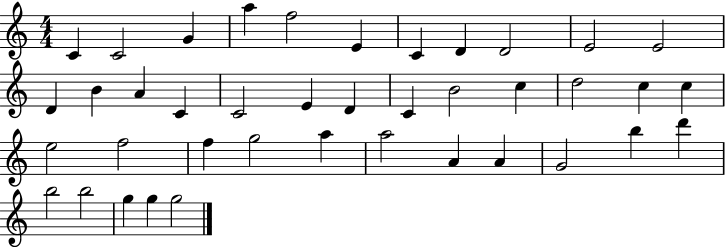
{
  \clef treble
  \numericTimeSignature
  \time 4/4
  \key c \major
  c'4 c'2 g'4 | a''4 f''2 e'4 | c'4 d'4 d'2 | e'2 e'2 | \break d'4 b'4 a'4 c'4 | c'2 e'4 d'4 | c'4 b'2 c''4 | d''2 c''4 c''4 | \break e''2 f''2 | f''4 g''2 a''4 | a''2 a'4 a'4 | g'2 b''4 d'''4 | \break b''2 b''2 | g''4 g''4 g''2 | \bar "|."
}